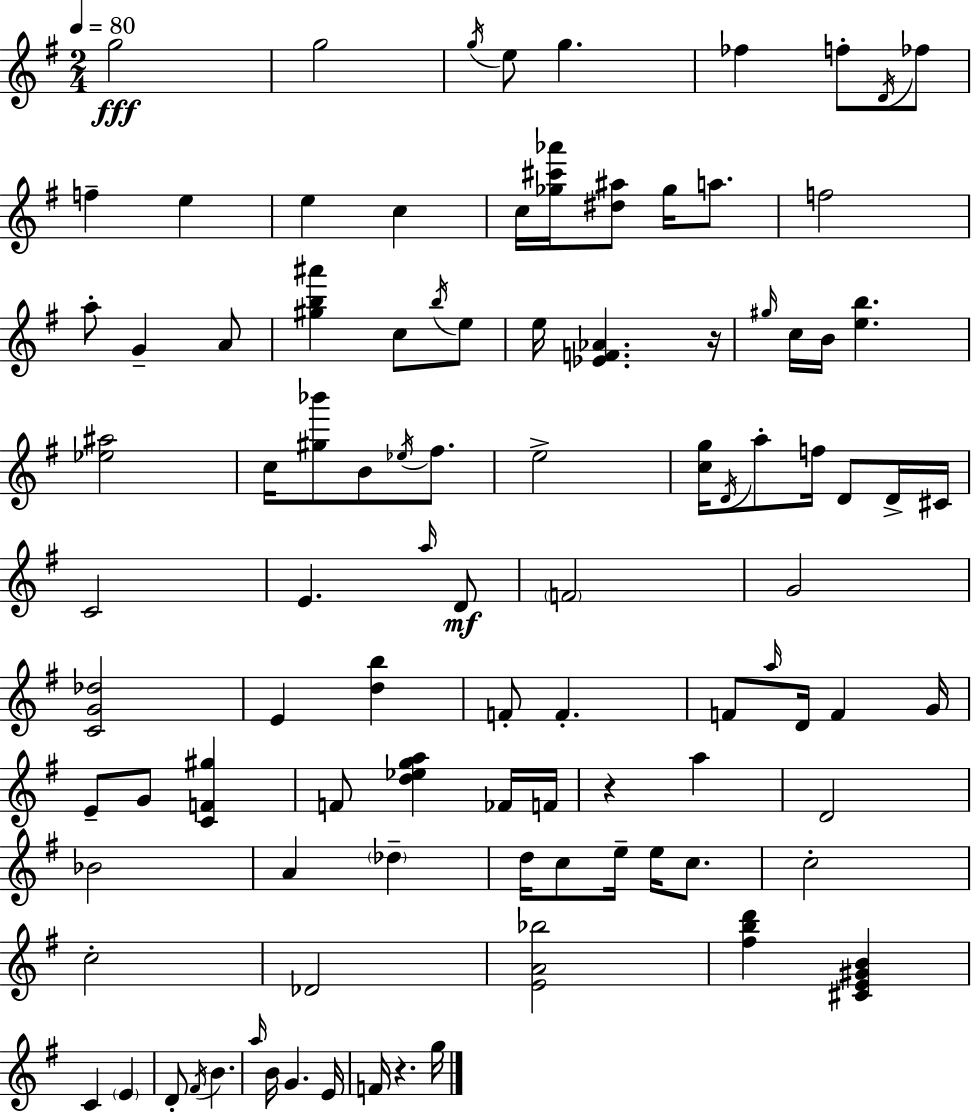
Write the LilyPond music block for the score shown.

{
  \clef treble
  \numericTimeSignature
  \time 2/4
  \key g \major
  \tempo 4 = 80
  g''2\fff | g''2 | \acciaccatura { g''16 } e''8 g''4. | fes''4 f''8-. \acciaccatura { d'16 } fes''8 | \break f''4-- e''4 | e''4 c''4 | c''16 <ges'' cis''' aes'''>16 <dis'' ais''>8 ges''16 a''8. | f''2 | \break a''8-. g'4-- a'8 | <gis'' b'' ais'''>4 c''8 \acciaccatura { b''16 } e''8 | e''16 <ees' f' aes'>4. r16 | \grace { gis''16 } c''16 b'16 <e'' b''>4. | \break <ees'' ais''>2 | c''16 <gis'' bes'''>8 b'8 \acciaccatura { ees''16 } fis''8. | e''2-> | <c'' g''>16 \acciaccatura { d'16 } a''8-. f''16 d'8 d'16-> cis'16 | \break c'2 | e'4. \grace { a''16 }\mf d'8 | \parenthesize f'2 | g'2 | \break <c' g' des''>2 | e'4 <d'' b''>4 | f'8-. f'4.-. | f'8 \grace { a''16 } d'16 f'4 g'16 | \break e'8-- g'8 <c' f' gis''>4 | f'8 <d'' ees'' g'' a''>4 fes'16 f'16 | r4 a''4 | d'2 | \break bes'2 | a'4 \parenthesize des''4-- | d''16 c''8 e''16-- e''16 c''8. | c''2-. | \break c''2-. | des'2 | <e' a' bes''>2 | <fis'' b'' d'''>4 <cis' e' gis' b'>4 | \break c'4 \parenthesize e'4 | d'8-. \acciaccatura { fis'16 } b'4. | \grace { a''16 } b'16 g'4. e'16 | f'16 r4. g''16 | \break \bar "|."
}